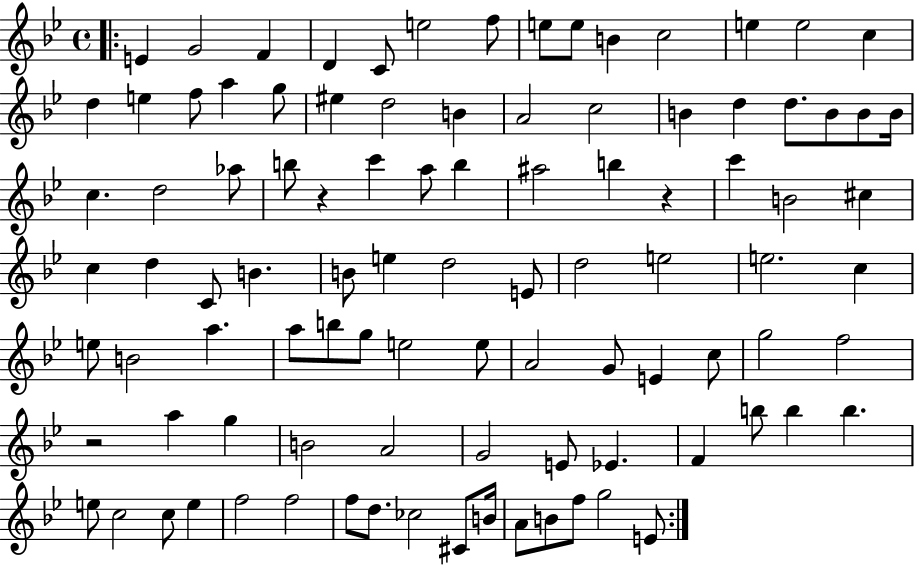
{
  \clef treble
  \time 4/4
  \defaultTimeSignature
  \key bes \major
  \repeat volta 2 { \bar ".|:" e'4 g'2 f'4 | d'4 c'8 e''2 f''8 | e''8 e''8 b'4 c''2 | e''4 e''2 c''4 | \break d''4 e''4 f''8 a''4 g''8 | eis''4 d''2 b'4 | a'2 c''2 | b'4 d''4 d''8. b'8 b'8 b'16 | \break c''4. d''2 aes''8 | b''8 r4 c'''4 a''8 b''4 | ais''2 b''4 r4 | c'''4 b'2 cis''4 | \break c''4 d''4 c'8 b'4. | b'8 e''4 d''2 e'8 | d''2 e''2 | e''2. c''4 | \break e''8 b'2 a''4. | a''8 b''8 g''8 e''2 e''8 | a'2 g'8 e'4 c''8 | g''2 f''2 | \break r2 a''4 g''4 | b'2 a'2 | g'2 e'8 ees'4. | f'4 b''8 b''4 b''4. | \break e''8 c''2 c''8 e''4 | f''2 f''2 | f''8 d''8. ces''2 cis'8 b'16 | a'8 b'8 f''8 g''2 e'8 | \break }
}